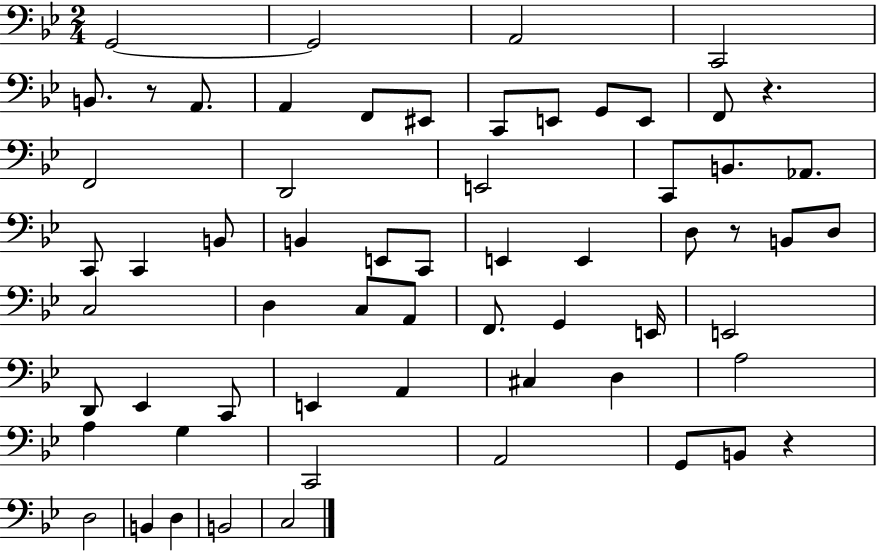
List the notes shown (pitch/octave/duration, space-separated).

G2/h G2/h A2/h C2/h B2/e. R/e A2/e. A2/q F2/e E#2/e C2/e E2/e G2/e E2/e F2/e R/q. F2/h D2/h E2/h C2/e B2/e. Ab2/e. C2/e C2/q B2/e B2/q E2/e C2/e E2/q E2/q D3/e R/e B2/e D3/e C3/h D3/q C3/e A2/e F2/e. G2/q E2/s E2/h D2/e Eb2/q C2/e E2/q A2/q C#3/q D3/q A3/h A3/q G3/q C2/h A2/h G2/e B2/e R/q D3/h B2/q D3/q B2/h C3/h